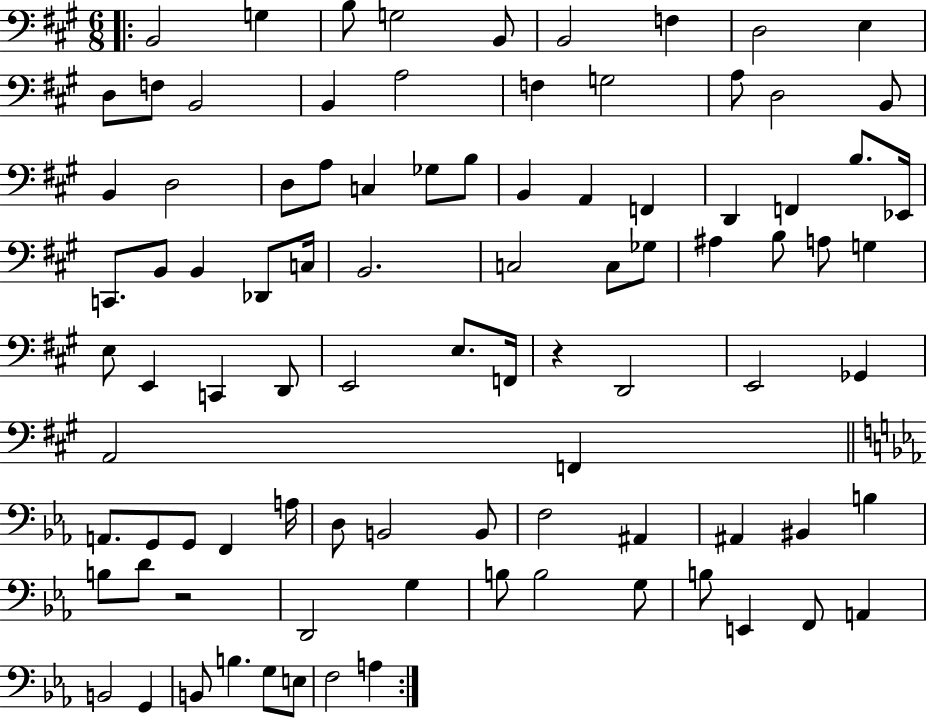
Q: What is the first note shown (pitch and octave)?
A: B2